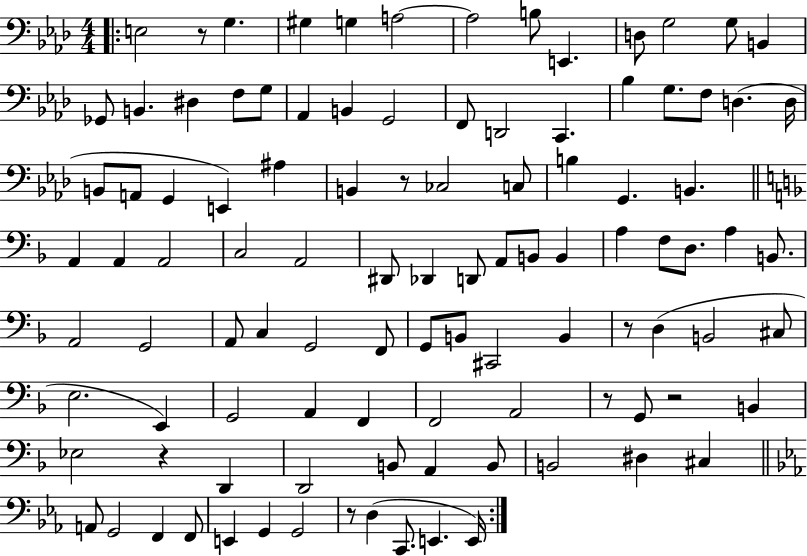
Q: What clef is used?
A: bass